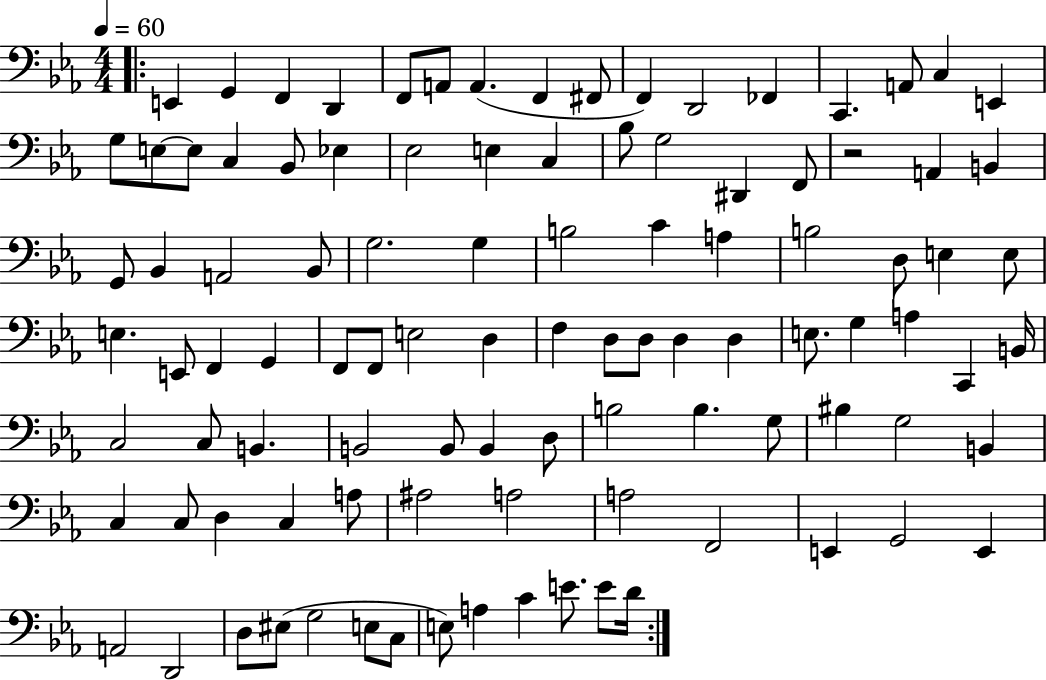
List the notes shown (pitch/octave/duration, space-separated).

E2/q G2/q F2/q D2/q F2/e A2/e A2/q. F2/q F#2/e F2/q D2/h Fb2/q C2/q. A2/e C3/q E2/q G3/e E3/e E3/e C3/q Bb2/e Eb3/q Eb3/h E3/q C3/q Bb3/e G3/h D#2/q F2/e R/h A2/q B2/q G2/e Bb2/q A2/h Bb2/e G3/h. G3/q B3/h C4/q A3/q B3/h D3/e E3/q E3/e E3/q. E2/e F2/q G2/q F2/e F2/e E3/h D3/q F3/q D3/e D3/e D3/q D3/q E3/e. G3/q A3/q C2/q B2/s C3/h C3/e B2/q. B2/h B2/e B2/q D3/e B3/h B3/q. G3/e B#3/q G3/h B2/q C3/q C3/e D3/q C3/q A3/e A#3/h A3/h A3/h F2/h E2/q G2/h E2/q A2/h D2/h D3/e E#3/e G3/h E3/e C3/e E3/e A3/q C4/q E4/e. E4/e D4/s